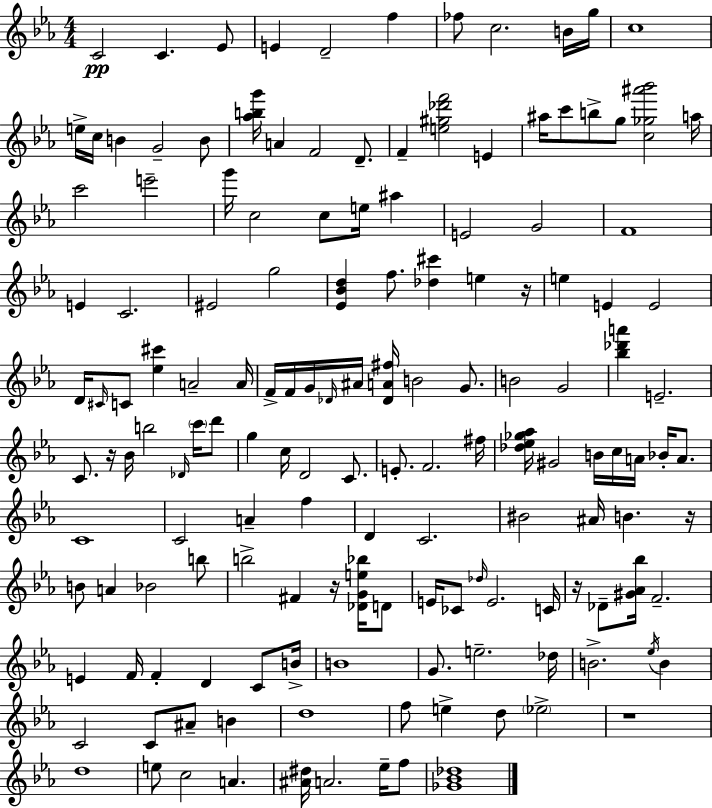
X:1
T:
M:4/4
L:1/8
K:Eb
!pp!C4 C3 E | =E2 !tenuto!D4 f2 | _f c6 =B/2 g/2 | c8 |
!accent!=e/2 c/2 =B2 !tenuto!G4 =B | [a=bg']/2 =A2 F4 !tenuto!D3/2 | !tenuto!F2 [=e^g_d'f']4 =E2 | ^a/2 c' !accent!=b g [c_g^a'_b']4 =a/2 |
c'4 !tenuto!=e'4 | g'/2 c4 c =e/2 ^a2 | =E4 G4 | F8 |
=E2 C6 | ^E4 g4 | [EBd]2 f3/2 [_d^c']2 =e2 z/2 | =e2 =E2 =E4 |
D/2 {^C/2} =C [e^c']2 !tenuto!=A4 =A/2 | !accent!F/2 F/2 G/2 {_D/2} ^A/2 [_D=A^f]/2 =B4 G3/2 | =B4 G4 | [b_d'=a']2 !tenuto!=E6 |
C3/2 z/2 B/2 =b4 {_D/2} c'/2 =d' | g2 c/2 D4 C3/2 | .=E3/2 F6 ^f/2 | [_de_ga]/2 ^G4 =B/2 c/2 =A/2 ._B/2 =A3/2 |
C8 | C4 !tenuto!=A2 f2 | D2 C6 | ^B4 ^A/2 =B3 z/2 |
=B =A2 _B4 =b | !accent!=b4 ^F2 z/2 [_DG=e_b]/2 =D | =E/2 _C {_d/2} =E6 =C/2 | z/2 !tenuto!_D [^GAb]/2 !tenuto!F6 |
=E2 F/2 .F2 D2 C !accent!=B/2 | =B8 | G3/2 !tenuto!=e6 _d/2 | !accent!=B6 {/e/2} =B2 |
C4 C !tenuto!^A =B2 | d8 | f !accent!=e2 d !accent!_e4 | z8 |
d8 | =e c4 =A3 | [^A^d]/2 =A6 !tenuto!e/2 f | [_GB_d]8 |]